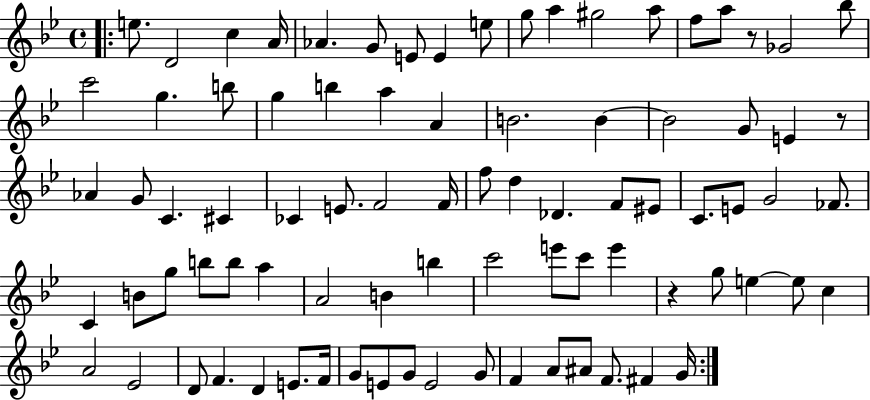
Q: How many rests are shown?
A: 3